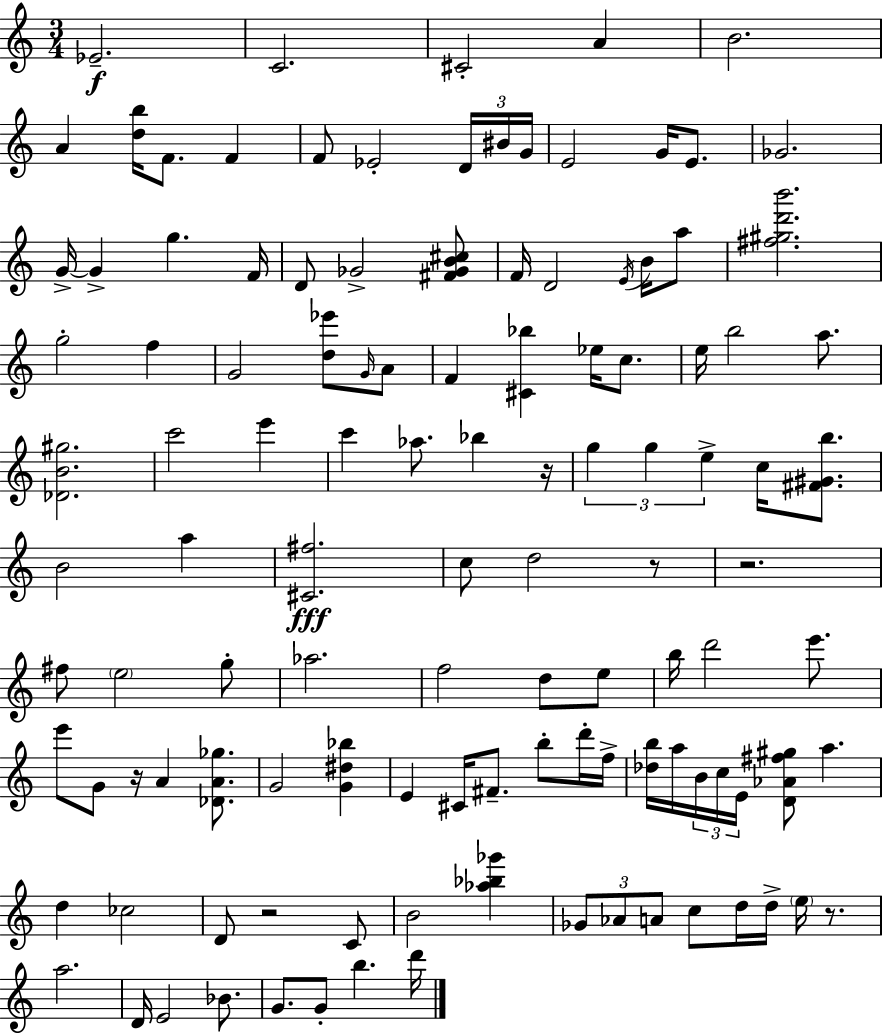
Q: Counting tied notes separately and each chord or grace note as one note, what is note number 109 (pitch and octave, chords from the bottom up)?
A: B5